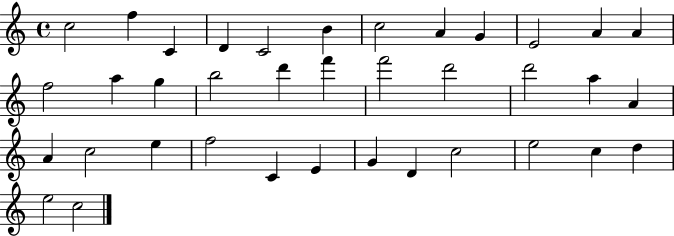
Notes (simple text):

C5/h F5/q C4/q D4/q C4/h B4/q C5/h A4/q G4/q E4/h A4/q A4/q F5/h A5/q G5/q B5/h D6/q F6/q F6/h D6/h D6/h A5/q A4/q A4/q C5/h E5/q F5/h C4/q E4/q G4/q D4/q C5/h E5/h C5/q D5/q E5/h C5/h